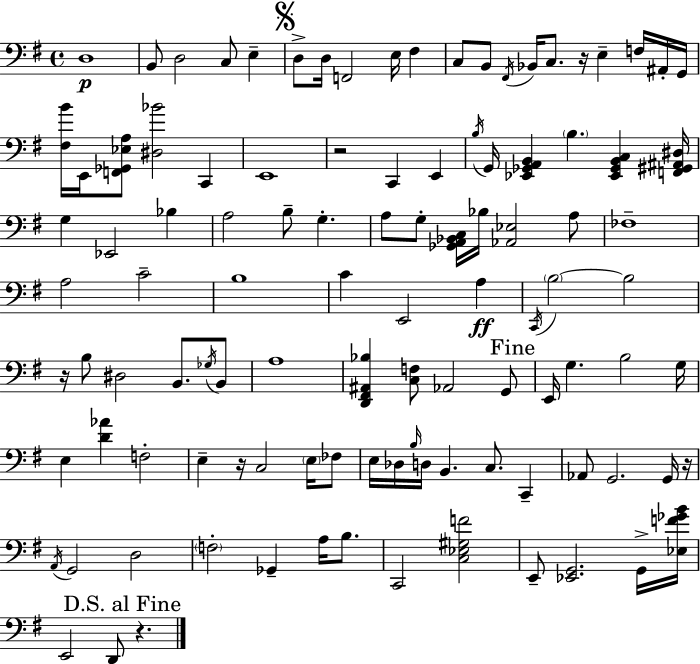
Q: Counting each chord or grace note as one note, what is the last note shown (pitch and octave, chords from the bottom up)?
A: D2